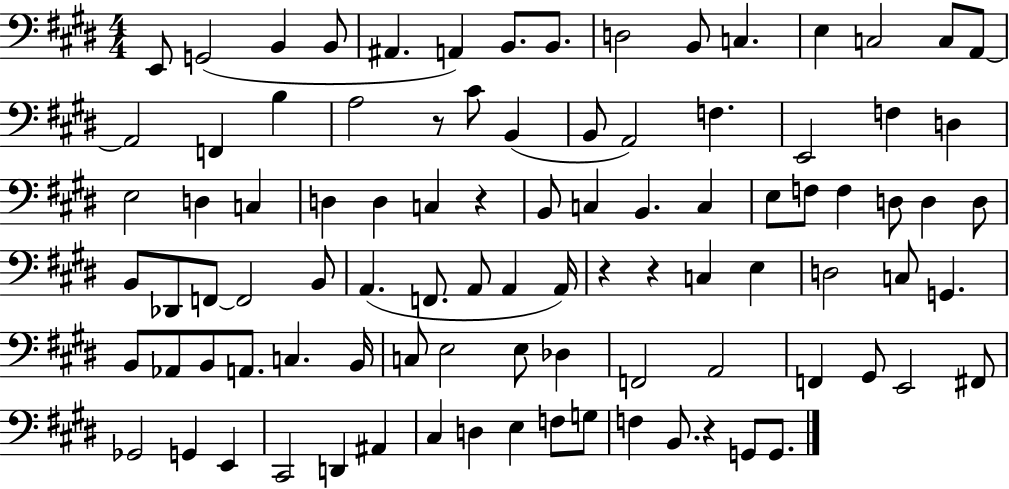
E2/e G2/h B2/q B2/e A#2/q. A2/q B2/e. B2/e. D3/h B2/e C3/q. E3/q C3/h C3/e A2/e A2/h F2/q B3/q A3/h R/e C#4/e B2/q B2/e A2/h F3/q. E2/h F3/q D3/q E3/h D3/q C3/q D3/q D3/q C3/q R/q B2/e C3/q B2/q. C3/q E3/e F3/e F3/q D3/e D3/q D3/e B2/e Db2/e F2/e F2/h B2/e A2/q. F2/e. A2/e A2/q A2/s R/q R/q C3/q E3/q D3/h C3/e G2/q. B2/e Ab2/e B2/e A2/e. C3/q. B2/s C3/e E3/h E3/e Db3/q F2/h A2/h F2/q G#2/e E2/h F#2/e Gb2/h G2/q E2/q C#2/h D2/q A#2/q C#3/q D3/q E3/q F3/e G3/e F3/q B2/e. R/q G2/e G2/e.